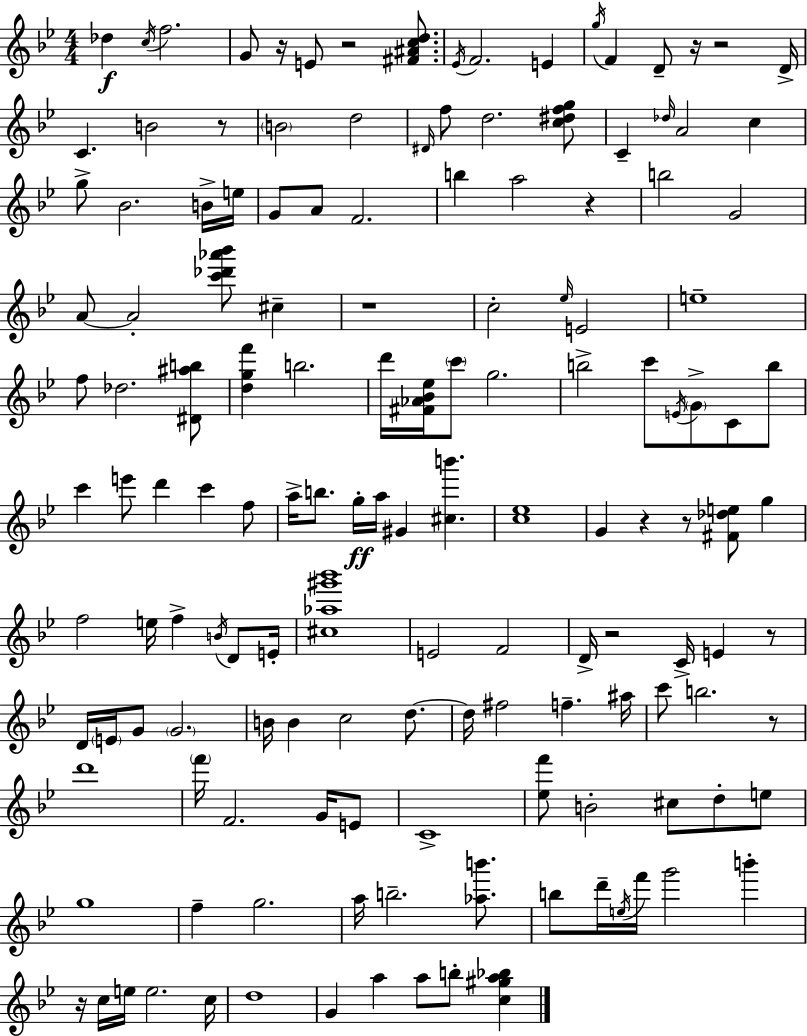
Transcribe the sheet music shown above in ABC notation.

X:1
T:
M:4/4
L:1/8
K:Gm
!f!_d2 {/c/2} f6 | G z/2 =E z4 [^F^Acd]3/2 | {/E/2} F6 =E2 | {/g/2} F2 !tenuto!D z/2 z4 !accent!D/2 |
C3 =B4 z | =B4 d4 | {^D/2} f =d6 [c^dfg] | !tenuto!C2 {_d/2} A4 c2 |
!accent!g B6 !accent!=B/2 =e/2 | G A F6 | =b2 a4 z2 | =b4 G4 |
A- .A4 [c'_d'_a'b'] !tenuto!^c2 | z8 | .c4 {e/2} =E4 | !tenuto!=e8 |
f _d6 [^D^a=b] | [dgf']2 =b6 | d'/2 [^F_ABe]/2 c' g6 | !accent!=b4 c' {/=E/2} !accent!G C =b |
c'2 =e' d'2 c'2 f | !accent!a/2 =b3/2 !ff!.g/2 a/2 ^G2 [^c=b']3 | [ce]8 | G2 z2 z [^F_d=e] g2 |
f4 =e/2 !accent!f2 {/=B/2} D .=E/2 | [^c_a^g'b']8 | =E4 F4 | !accent!D/2 z4 !accent!C/2 =E2 z |
D/2 =E/2 G G6 | =B/2 =B2 c4 d3/2- | d/2 ^f4 !tenuto!=f3 ^a/2 | c' =b6 z |
d'8 | f'/2 F6 G/2 =E | !accent!C8 | [ef'] .=B4 ^c .d =e |
g8 | !tenuto!f2 g6 | a/2 !tenuto!=b6 [_a=b']3/2 | =b !tenuto!d'/2 {/=e/2} f'/2 g'4 .=b'2 |
z/2 c/2 =e/2 =e6 c/2 | d8 | G2 a2 a .=b [c^ga_b]2 |]